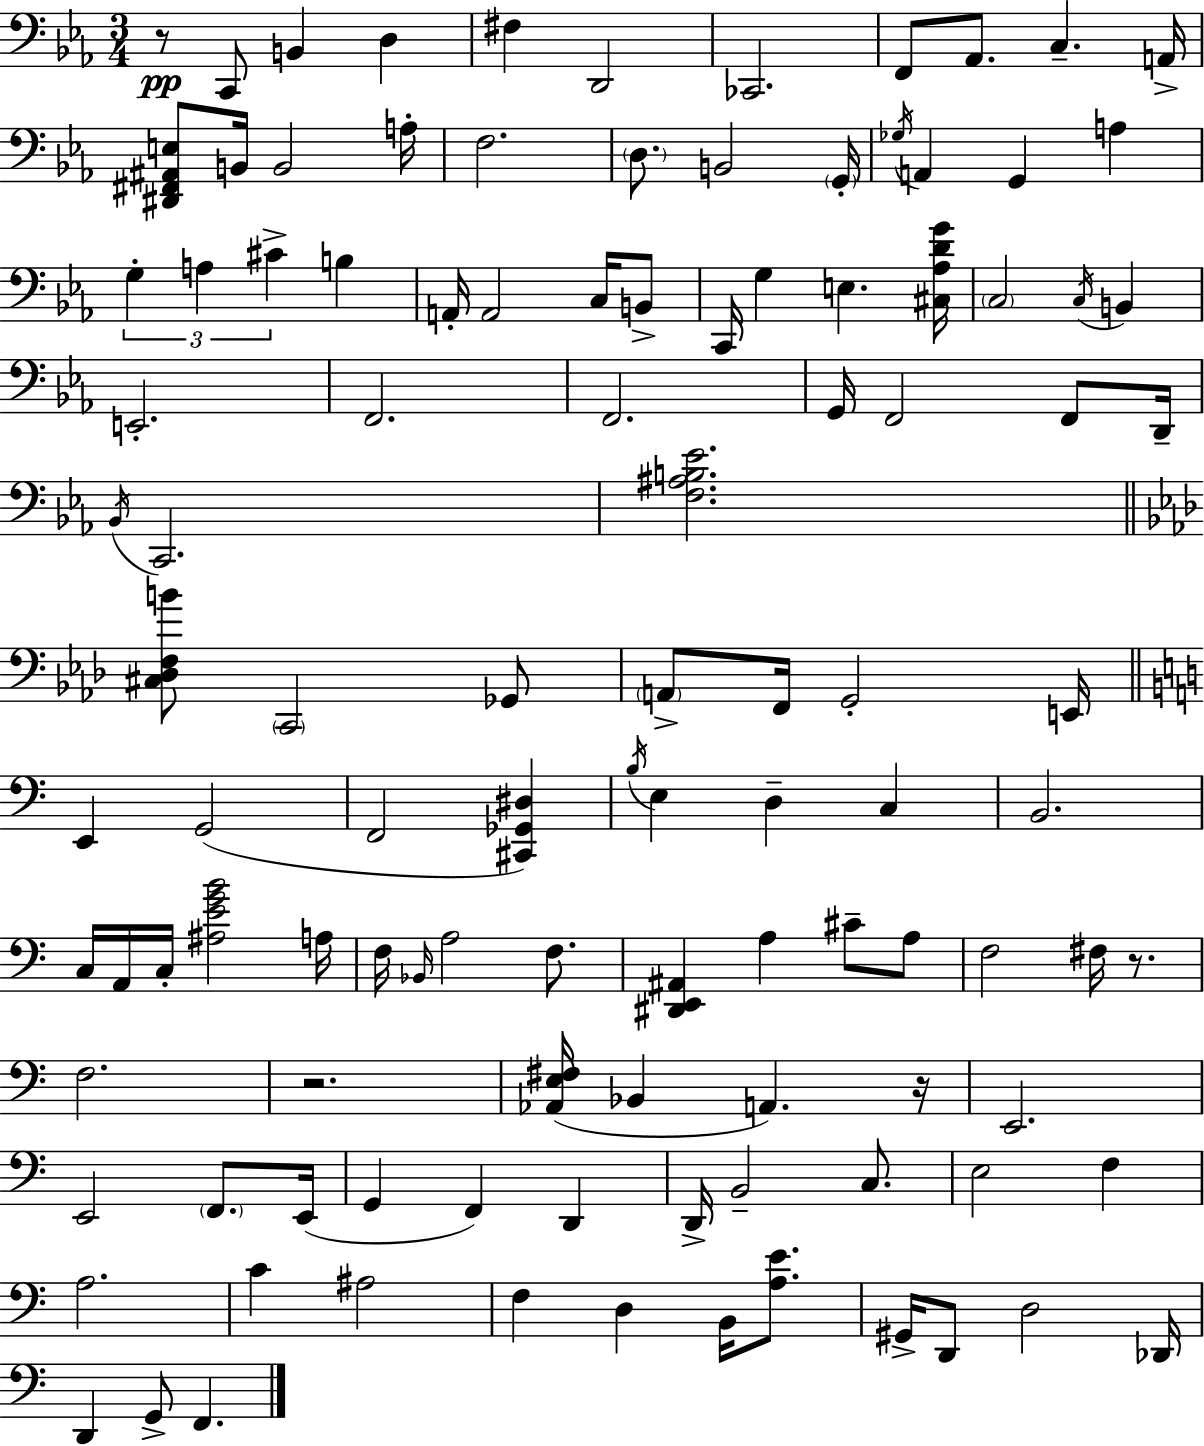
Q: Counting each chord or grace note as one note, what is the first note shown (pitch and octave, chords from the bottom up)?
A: C2